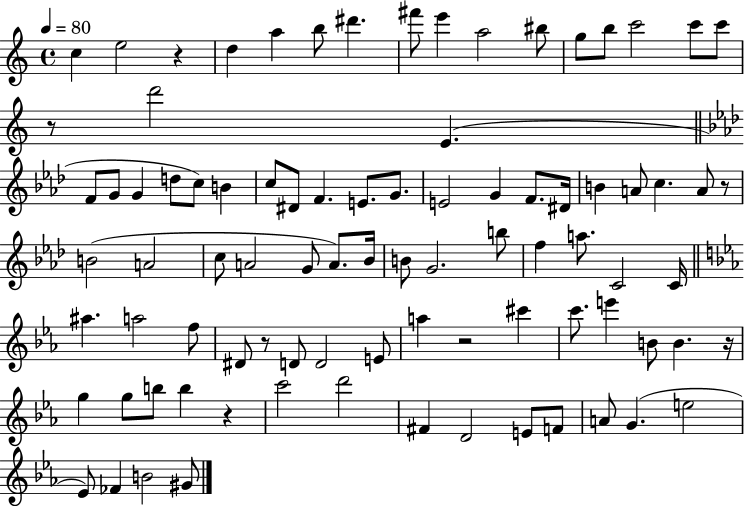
X:1
T:
M:C
L:1/8
Q:1/4=80
K:C
c2 e4 z2 | d2 a2 b ^d'3 | ^f' e'2 a4 ^b | g b c'4 c' c' |
z d'4 (E3 ||
K:Ab
F G G2 =d c) =B2 | c ^D F3 =E3/2 G3/2 | =E4 G2 F3/2 ^D/2 | =B2 =A c3 =A z |
(=B4 =A4 | c =A4 G =A3/2) B/2 | =B G6 =b | f2 =a3/2 C4 C/2 ||
K:Eb
^a3 =a4 f | ^D z =D =D4 =E | =a2 z4 ^c'2 | c'3/2 =e'2 =B =B3 z/2 |
g2 g =b =b2 z2 | c'4 d'4 | ^F2 D4 =E =F | =A (G3 =e4 |
E) _F2 =B4 ^G |]